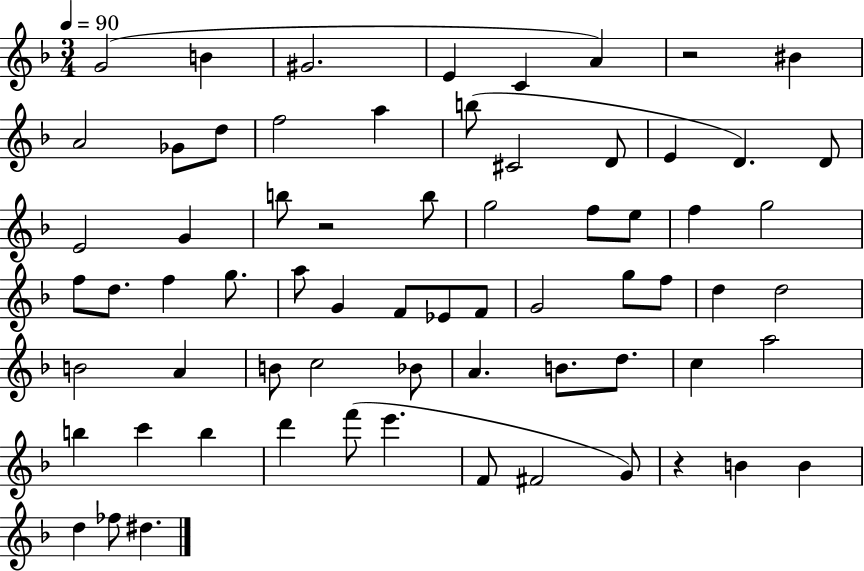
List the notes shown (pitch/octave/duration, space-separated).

G4/h B4/q G#4/h. E4/q C4/q A4/q R/h B#4/q A4/h Gb4/e D5/e F5/h A5/q B5/e C#4/h D4/e E4/q D4/q. D4/e E4/h G4/q B5/e R/h B5/e G5/h F5/e E5/e F5/q G5/h F5/e D5/e. F5/q G5/e. A5/e G4/q F4/e Eb4/e F4/e G4/h G5/e F5/e D5/q D5/h B4/h A4/q B4/e C5/h Bb4/e A4/q. B4/e. D5/e. C5/q A5/h B5/q C6/q B5/q D6/q F6/e E6/q. F4/e F#4/h G4/e R/q B4/q B4/q D5/q Fb5/e D#5/q.